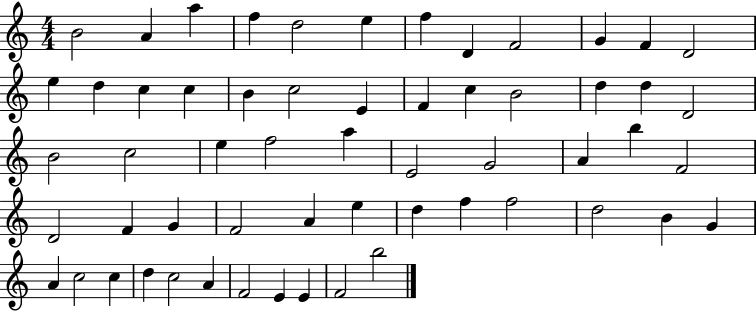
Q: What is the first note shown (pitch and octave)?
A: B4